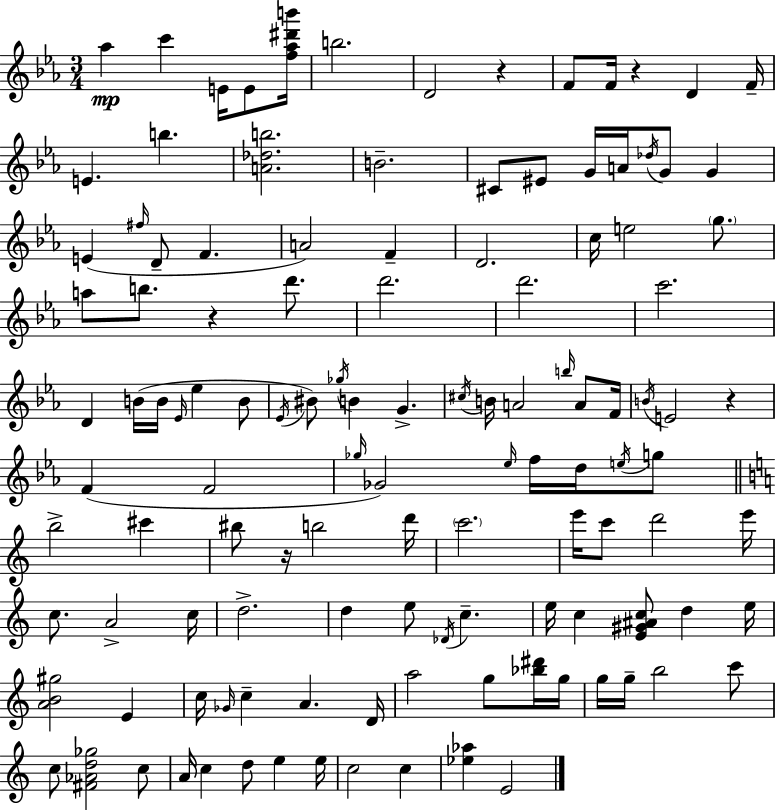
Ab5/q C6/q E4/s E4/e [F5,Ab5,D#6,B6]/s B5/h. D4/h R/q F4/e F4/s R/q D4/q F4/s E4/q. B5/q. [A4,Db5,B5]/h. B4/h. C#4/e E#4/e G4/s A4/s {Db5/s} G4/e G4/q E4/q {F#5/s} D4/e F4/q. A4/h F4/q D4/h. C5/s E5/h G5/e. A5/e B5/e. R/q D6/e. D6/h. D6/h. C6/h. D4/q B4/s B4/s {Eb4/s} Eb5/q B4/e {Eb4/s} B#4/e {Gb5/s} B4/q G4/q. {C#5/s} B4/s A4/h {B5/s} A4/e F4/s {B4/s} E4/h R/q F4/q F4/h {Gb5/s} Gb4/h {Eb5/s} F5/s D5/s {E5/s} G5/e B5/h C#6/q B#5/e R/s B5/h D6/s C6/h. E6/s C6/e D6/h E6/s C5/e. A4/h C5/s D5/h. D5/q E5/e {Db4/s} C5/q. E5/s C5/q [E4,G#4,A#4,C5]/e D5/q E5/s [A4,B4,G#5]/h E4/q C5/s {Gb4/s} C5/q A4/q. D4/s A5/h G5/e [Bb5,D#6]/s G5/s G5/s G5/s B5/h C6/e C5/e [F#4,Ab4,D5,Gb5]/h C5/e A4/s C5/q D5/e E5/q E5/s C5/h C5/q [Eb5,Ab5]/q E4/h